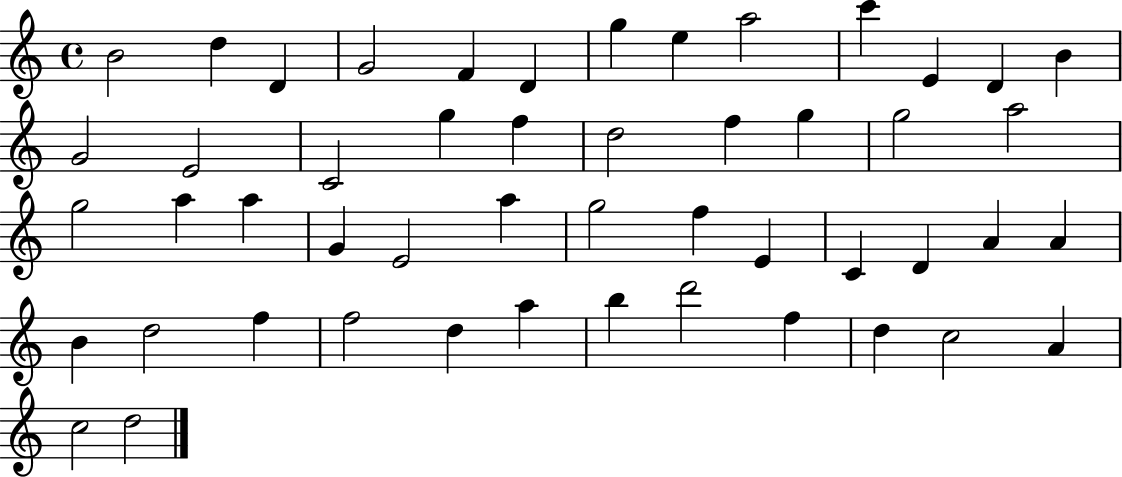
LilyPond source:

{
  \clef treble
  \time 4/4
  \defaultTimeSignature
  \key c \major
  b'2 d''4 d'4 | g'2 f'4 d'4 | g''4 e''4 a''2 | c'''4 e'4 d'4 b'4 | \break g'2 e'2 | c'2 g''4 f''4 | d''2 f''4 g''4 | g''2 a''2 | \break g''2 a''4 a''4 | g'4 e'2 a''4 | g''2 f''4 e'4 | c'4 d'4 a'4 a'4 | \break b'4 d''2 f''4 | f''2 d''4 a''4 | b''4 d'''2 f''4 | d''4 c''2 a'4 | \break c''2 d''2 | \bar "|."
}